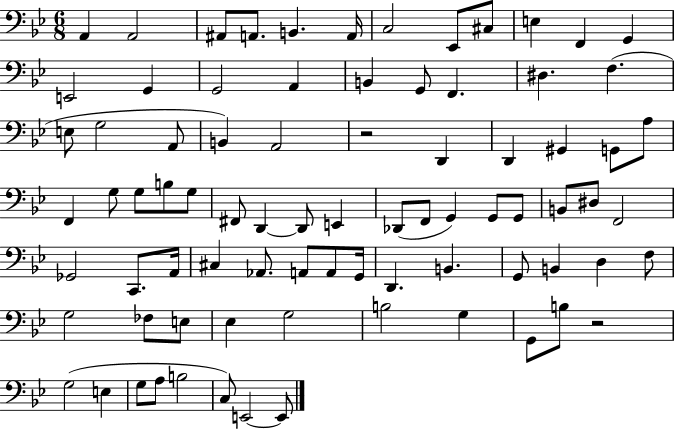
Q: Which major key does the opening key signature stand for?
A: Bb major